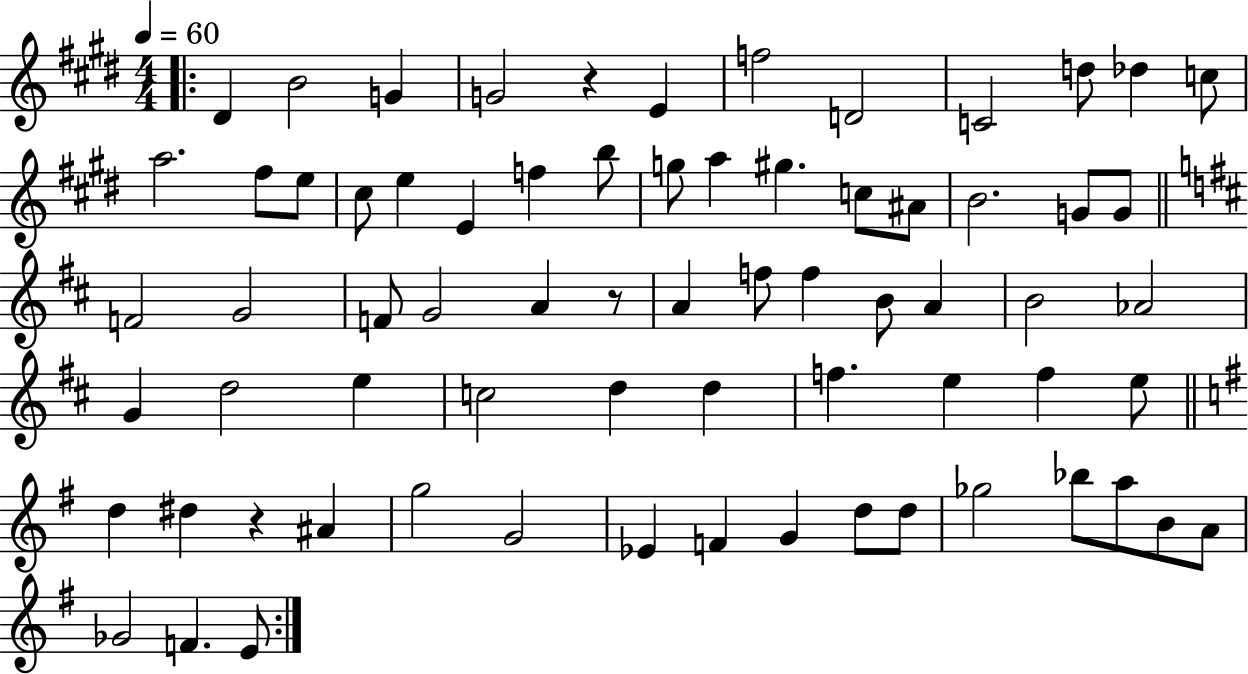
D#4/q B4/h G4/q G4/h R/q E4/q F5/h D4/h C4/h D5/e Db5/q C5/e A5/h. F#5/e E5/e C#5/e E5/q E4/q F5/q B5/e G5/e A5/q G#5/q. C5/e A#4/e B4/h. G4/e G4/e F4/h G4/h F4/e G4/h A4/q R/e A4/q F5/e F5/q B4/e A4/q B4/h Ab4/h G4/q D5/h E5/q C5/h D5/q D5/q F5/q. E5/q F5/q E5/e D5/q D#5/q R/q A#4/q G5/h G4/h Eb4/q F4/q G4/q D5/e D5/e Gb5/h Bb5/e A5/e B4/e A4/e Gb4/h F4/q. E4/e